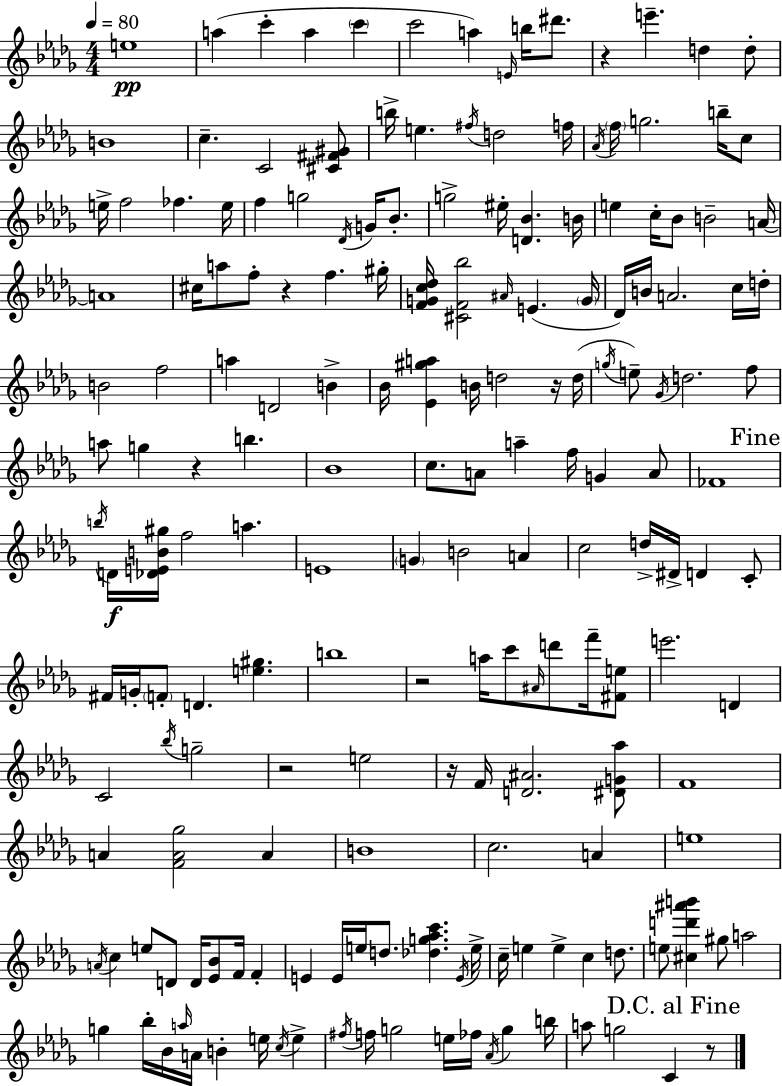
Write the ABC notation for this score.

X:1
T:
M:4/4
L:1/8
Q:1/4=80
K:Bbm
!pp!=e8 | (=a2 .c'2 =a2 c'2 | c'4 =a2) {=E/2} =b/2 ^d'3/2 | z2 !tenuto!=e'3 =d2 .=d |
=B8 | !tenuto!c3 C4 [^C^F^G] | !accent!=b/2 =e3 {/^f/2} =d4 =f/2 | {/A/2} f/2 =g6 !tenuto!=b/2 c |
!accent!=e/2 f4 _f3 =e/2 | f2 =g4 {/D/2} =G/2 .B3/2 | !accent!=g4 .^e/2 [=DB]3 =B/2 | =e2 .c/2 B !tenuto!=B4 =A/2- |
=A8 | ^c/2 =a .f z2 f3 .^g/2 | [F=Gcd]/2 [^CFb]4 {^A/2} (=E3 =G/2 | D/2) =B/2 =A6 c/2 .=d/2 |
=B4 f4 | =a2 =D4 !accent!=B2 | B/2 [E^g=a]2 =B/2 =d4 z/2 (=d/2 | {/=g/2} !tenuto!=e) {/_G/2} =d6 f |
=a =g2 z2 =b3 | B8 | c3/2 =A !tenuto!=a2 f/2 =G2 =A | _F8 "^Fine"|
{/=b/2} !f!=D/2 [_D=E=B^g]/2 f4 =a3 | =E8 | =G2 =B4 =A2 | c4 !accent!=d/2 !accent!^D/2 =D2 .C |
^F/2 .=G/2 .=F =D3 [=e^g]3 | =b8 | z4 =a/2 c' {^A/2} =d' !tenuto!f'/2 [^F=e] | =e'6 =D2 |
C4 {/b/2} !tenuto!=g4 | z4 =e4 | z/2 F/2 [=D^A]6 [^D=G_a] | F8 |
=A2 [F=Ag]4 =A2 | =B8 | c6 =A2 | =e8 |
{/=A/2} c2 =e =D =D/2 [_EB] F/2 .F2 | =E2 =E/2 =e/2 =d3/2 [_d=gac']3 {/=E/2} !accent!=e/2 | !tenuto!c/2 =e2 !accent!=e2 c2 =d3/2 | =e [^c=d'^a'=b']2 ^g =a4 |
=g2 .b/2 B/2 {=a/2} =A/2 .=B2 =e/2 {/c/2} !accent!=e2 | {/^f/2} =f/2 =g4 =e/2 _f/2 {/A/2} =g2 =b/2 | =a =g4 C2 z "^D.C. al Fine"|]